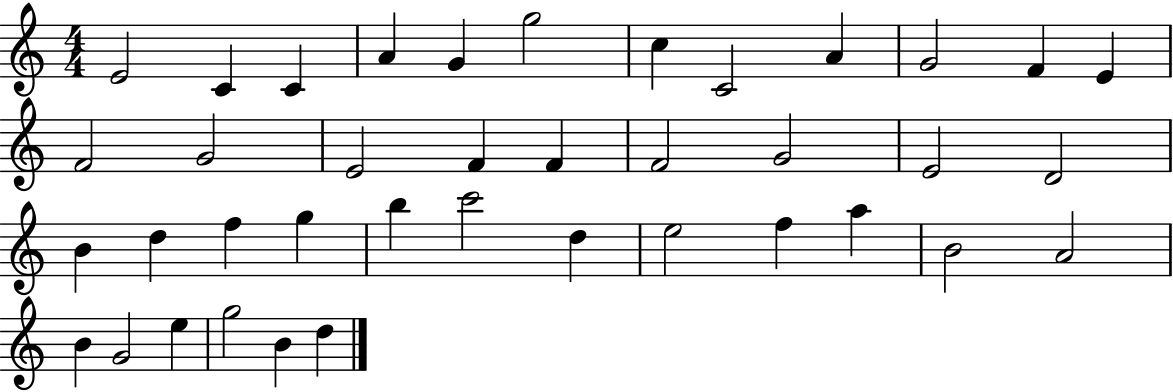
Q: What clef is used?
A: treble